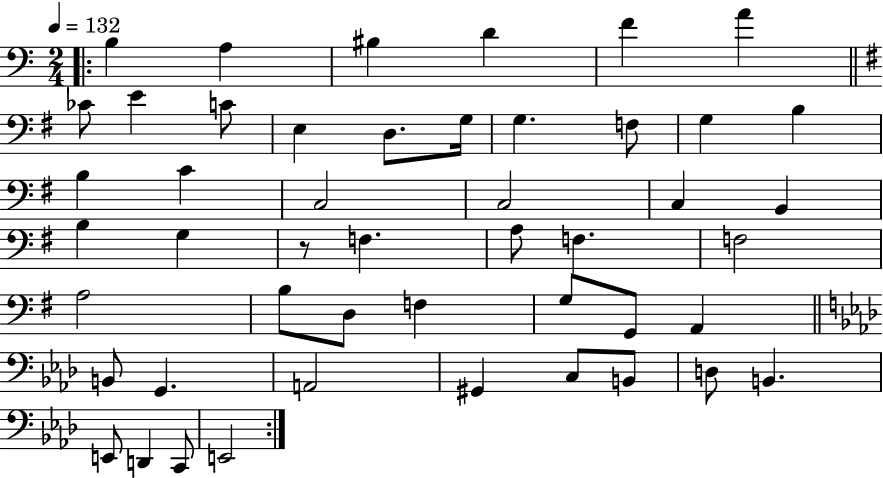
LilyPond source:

{
  \clef bass
  \numericTimeSignature
  \time 2/4
  \key c \major
  \tempo 4 = 132
  \repeat volta 2 { \bar ".|:" b4 a4 | bis4 d'4 | f'4 a'4 | \bar "||" \break \key g \major ces'8 e'4 c'8 | e4 d8. g16 | g4. f8 | g4 b4 | \break b4 c'4 | c2 | c2 | c4 b,4 | \break b4 g4 | r8 f4. | a8 f4. | f2 | \break a2 | b8 d8 f4 | g8 g,8 a,4 | \bar "||" \break \key aes \major b,8 g,4. | a,2 | gis,4 c8 b,8 | d8 b,4. | \break e,8 d,4 c,8 | e,2 | }
}